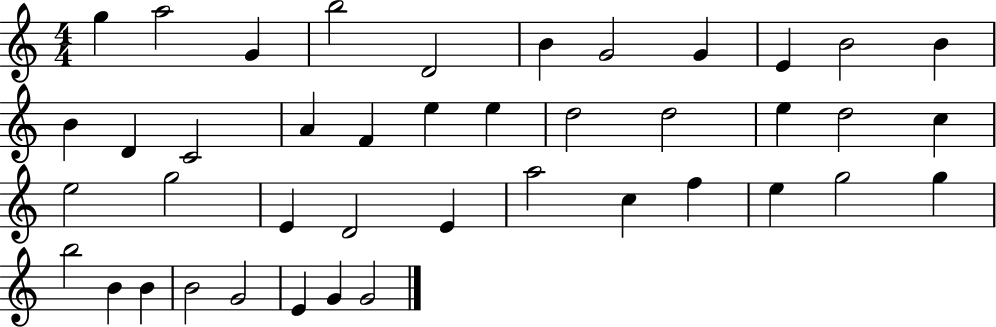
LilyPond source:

{
  \clef treble
  \numericTimeSignature
  \time 4/4
  \key c \major
  g''4 a''2 g'4 | b''2 d'2 | b'4 g'2 g'4 | e'4 b'2 b'4 | \break b'4 d'4 c'2 | a'4 f'4 e''4 e''4 | d''2 d''2 | e''4 d''2 c''4 | \break e''2 g''2 | e'4 d'2 e'4 | a''2 c''4 f''4 | e''4 g''2 g''4 | \break b''2 b'4 b'4 | b'2 g'2 | e'4 g'4 g'2 | \bar "|."
}